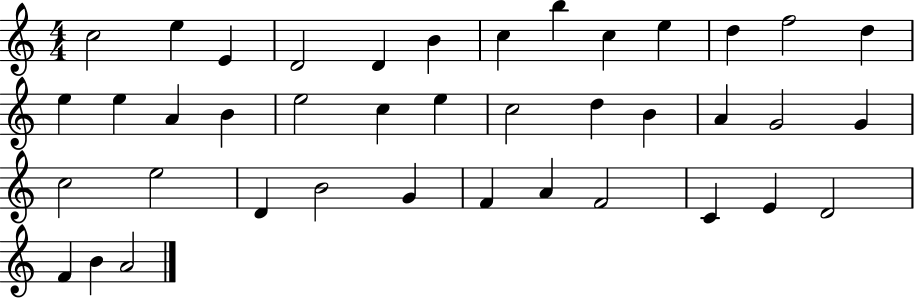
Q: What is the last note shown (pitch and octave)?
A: A4